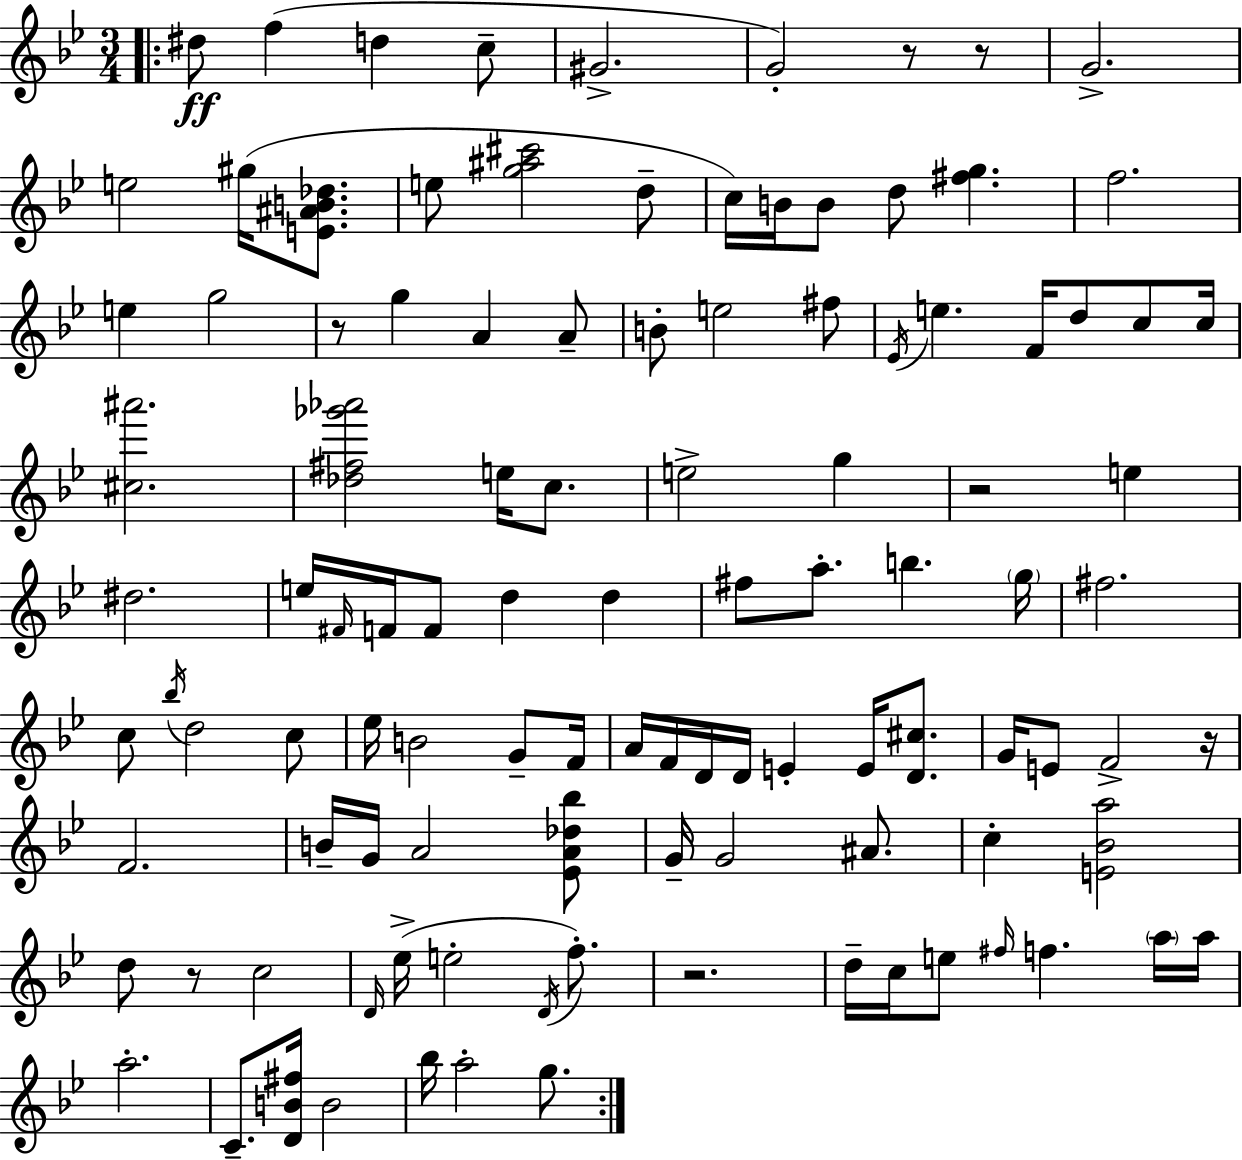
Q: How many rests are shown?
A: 7